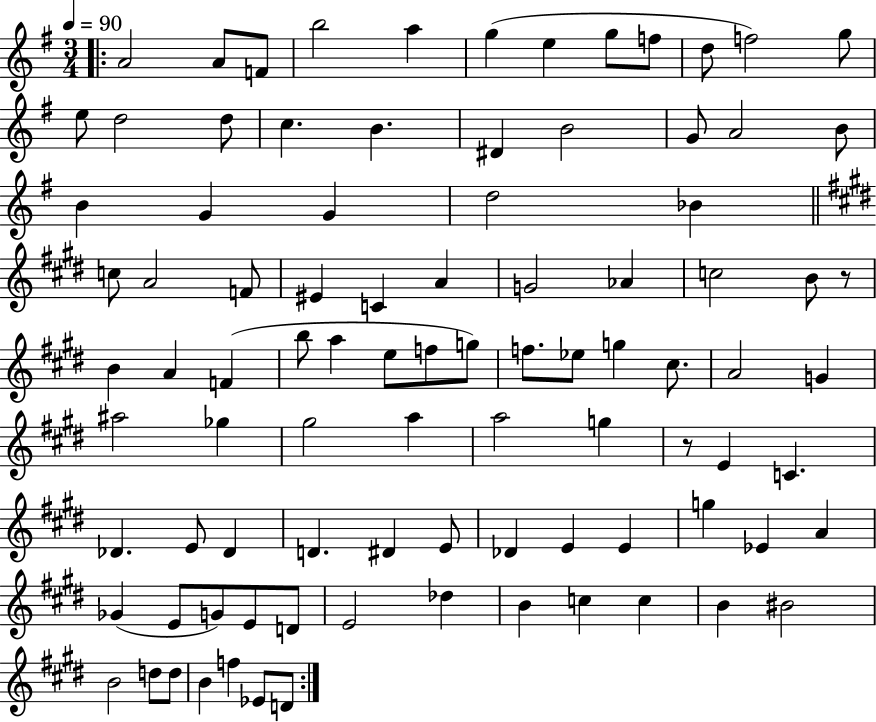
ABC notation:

X:1
T:
M:3/4
L:1/8
Q:1/4=90
K:G
|: A4 A =F | b4 a2 | (g2 e2 g =f | d =f4) g |
e d4 d | c3 B3 | ^D2 B4 | G A4 B |
B2 G2 G2 | d4 _B2 ||
K:E
=c A4 =F | ^E2 =C2 A2 | =G4 _A2 | =c4 B z |
B2 A2 (=F2 | b a2 e =f =g) | =f3/2 _e =g2 c3/2 | A4 =G2 |
^a4 _g2 | g4 a2 | a4 =g2 | z E2 =C3 |
_D3 E _D2 | =D3 ^D2 E | _D2 E2 E2 | =g2 _E2 A2 |
(_G2 E =G) E =D | E4 _d2 | B2 =c2 =c2 | B2 ^B4 |
B4 =d =d | B2 =f2 _E =D :|